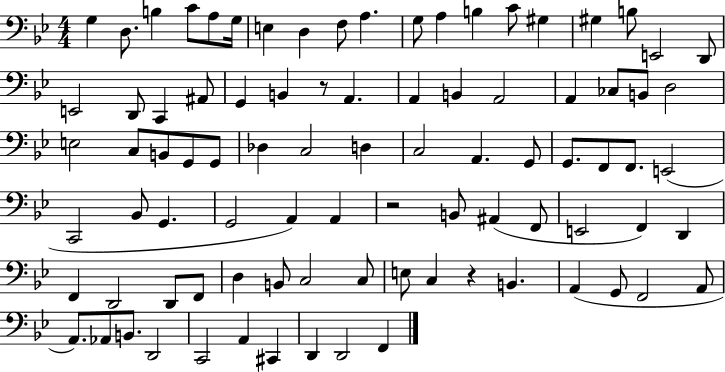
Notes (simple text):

G3/q D3/e. B3/q C4/e A3/e G3/s E3/q D3/q F3/e A3/q. G3/e A3/q B3/q C4/e G#3/q G#3/q B3/e E2/h D2/e E2/h D2/e C2/q A#2/e G2/q B2/q R/e A2/q. A2/q B2/q A2/h A2/q Cb3/e B2/e D3/h E3/h C3/e B2/e G2/e G2/e Db3/q C3/h D3/q C3/h A2/q. G2/e G2/e. F2/e F2/e. E2/h C2/h Bb2/e G2/q. G2/h A2/q A2/q R/h B2/e A#2/q F2/e E2/h F2/q D2/q F2/q D2/h D2/e F2/e D3/q B2/e C3/h C3/e E3/e C3/q R/q B2/q. A2/q G2/e F2/h A2/e A2/e. Ab2/e B2/e. D2/h C2/h A2/q C#2/q D2/q D2/h F2/q